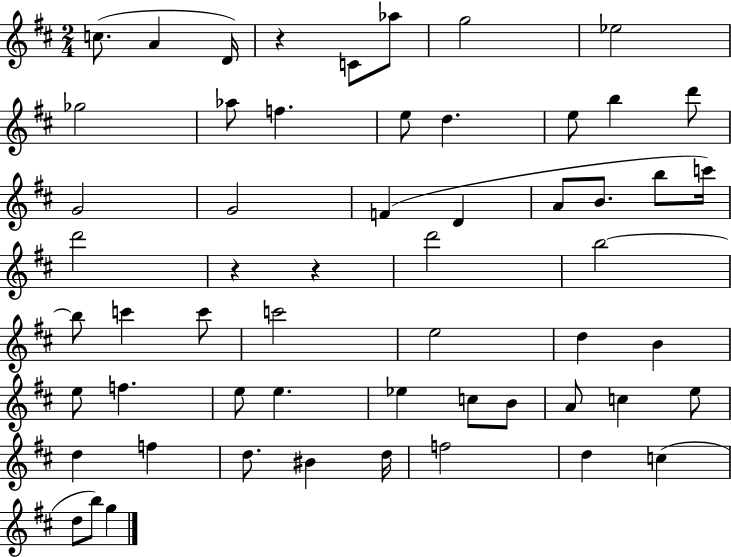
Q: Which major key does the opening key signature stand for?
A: D major